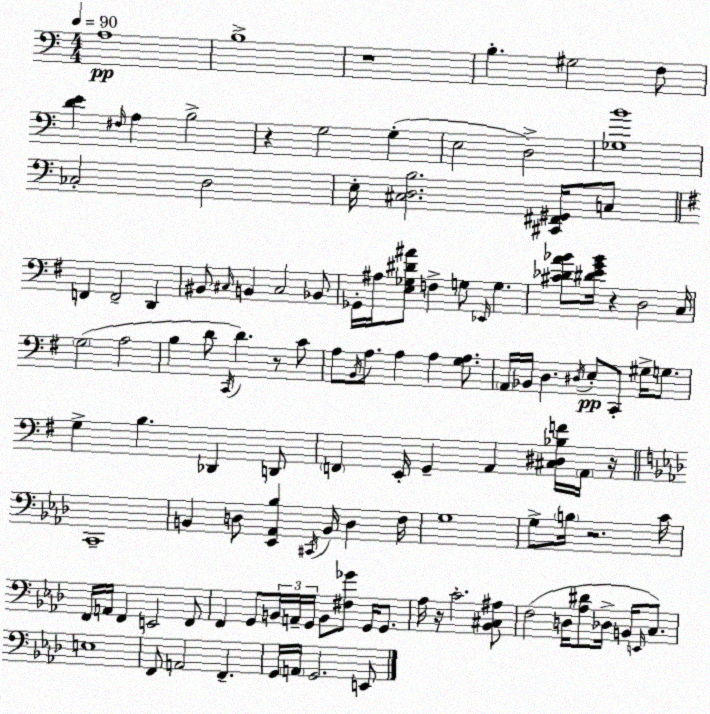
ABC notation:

X:1
T:
M:4/4
L:1/8
Q:1/4=90
K:Am clef=bass
!pp!A,8 | !accent!B,8 | z8 | .B,3 ^G,4 F, |
[DE]2 {^F,/2} A,2 !accent!B,4 | z2 G,4 (.G,2 | E,4 !accent!D,4) | [_G,B]8 |
._C,4 D,4 | .E,/2 [^C,D,B,]6 [^C,,^F,,^G,,]/2 =C, ||
K:G clef=bass
=F,,2 !tenuto!=F,,4 D,,2 | ^B,, {^C,/2} =B,,2 ^C,4 _B,, | ._G,,/2 ^A,/2 [E,_G,^D^A] !accent!=F,2 =G, {_E,,/2} =G,3 | [^C_DA_B] [^DEG_B]/2 z2 =D,4 =C,/2 |
(G,4 A,4 | B,2 D {/C,,/2} D3) z C | A, {/B,,/2} A,3/2 A,2 A,2 [G,A,]3/2 | A,,/2 _B,,/2 D,3 {/^D,/2} !pp!.E, .C,, !accent!^G,/2 =G,3/2 |
!accent!G,2 B,3 _D,,2 =D,, | =F,,2 .E,,/2 !tenuto!G,,2 A,,2 [^C,^D,_B,=F]/2 A,,/2 z/2 ||
K:Fm clef=bass
!tenuto!C,,8 | =B,,2 =D, [E,,A,,_B,]2 {/^C,,/2} =B,,/2 =D,2 F,/2 | G,8 | !accent!G, =B,/2 z6 C/2 |
F,,/2 =A,,/2 F,,2 =E,,4 F,, | F,,2 G,, (3=B,,/2 !tenuto!=A,,/2 G,,/2 =B,, [^F,_G] =G,,/2 =G,,3/2 | A,/2 z/2 .C6 [B,,^C,^A,] | (F,4 =D,/2 [A,^D] !accent!_D,/2 =B,,/2 {=E,,/2} C,3/2) |
=E,8 | F,, =A,,4 !tenuto!F,,3 | G,,/2 =A,,/2 G,,6 =E,, |]